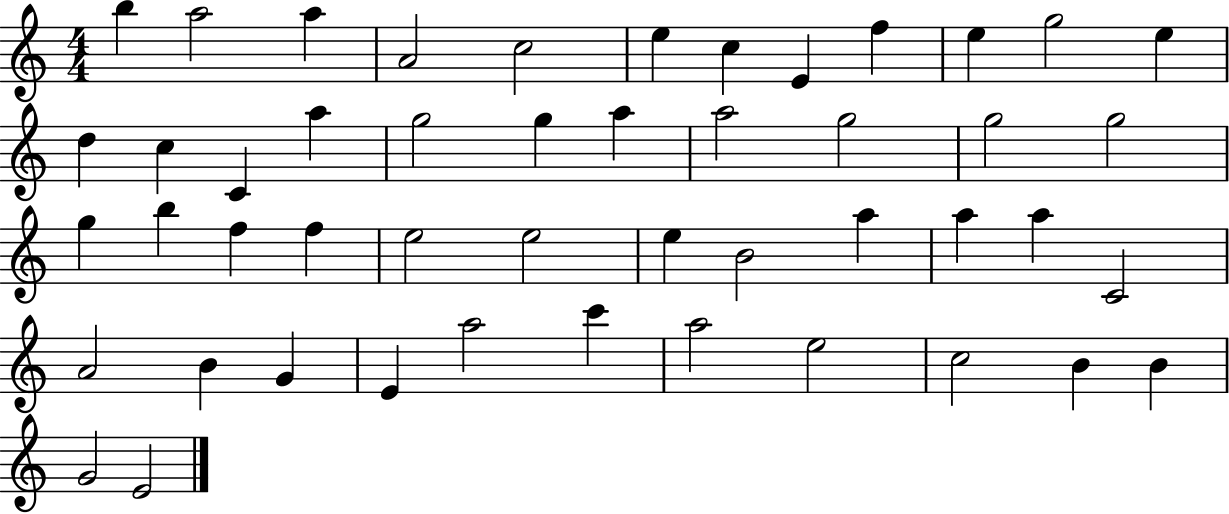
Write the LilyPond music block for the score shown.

{
  \clef treble
  \numericTimeSignature
  \time 4/4
  \key c \major
  b''4 a''2 a''4 | a'2 c''2 | e''4 c''4 e'4 f''4 | e''4 g''2 e''4 | \break d''4 c''4 c'4 a''4 | g''2 g''4 a''4 | a''2 g''2 | g''2 g''2 | \break g''4 b''4 f''4 f''4 | e''2 e''2 | e''4 b'2 a''4 | a''4 a''4 c'2 | \break a'2 b'4 g'4 | e'4 a''2 c'''4 | a''2 e''2 | c''2 b'4 b'4 | \break g'2 e'2 | \bar "|."
}